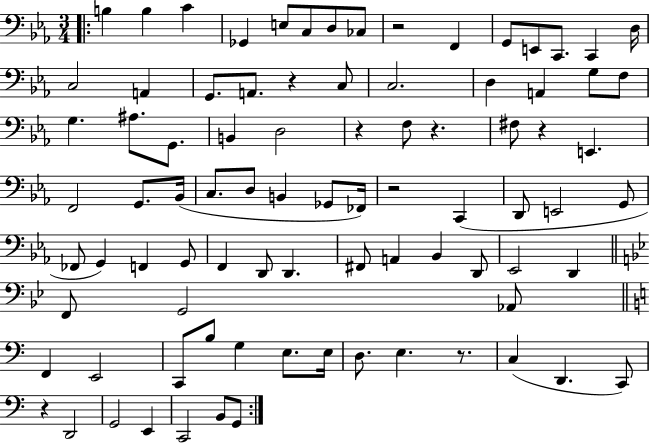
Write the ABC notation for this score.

X:1
T:
M:3/4
L:1/8
K:Eb clef=bass
|: =B,2 =B,2 C2 | _G,,2 =E, C, D, _C, | z4 F,,2 | G,, =E,, C,,3/2 C,,2 D,/2 |
C,4 =A,,2 | G,,3/2 =A,,3/2 z2 C, | C,6 | D,2 =A,,2 G, F, |
G,3 ^A,3/2 G,,3/2 | =B,,2 D,4 | z2 F, z3 | ^F, z2 =E,,3 |
F,,4 G,,3/2 (B,,/2 | C,3/2 D, =B,,2 _G,, _F,,/2) | z4 (C,,2 | D,, =E,,4 G,, |
_F,, G,,2) =F,,2 G,, | F,,2 D,, D,,3 | ^F,, =A,,2 B,,2 D,, | E,,4 D,,2 ||
K:Bb clef=bass
F,, G,,4 _A,, ||
K:C clef=bass
F,,2 E,,4 | C,, B, G,2 E,3/2 E,/2 | D,3/2 E,3 z3/2 | (C,2 D,,3 C,,) |
z2 D,,4 | G,,4 E,,2 | C,,4 B,, G,, :|